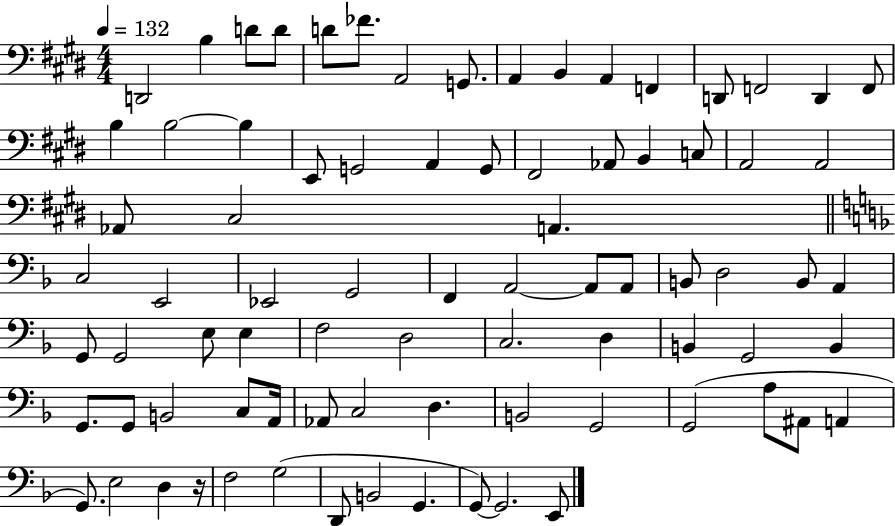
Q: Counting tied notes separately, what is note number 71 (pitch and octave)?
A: E3